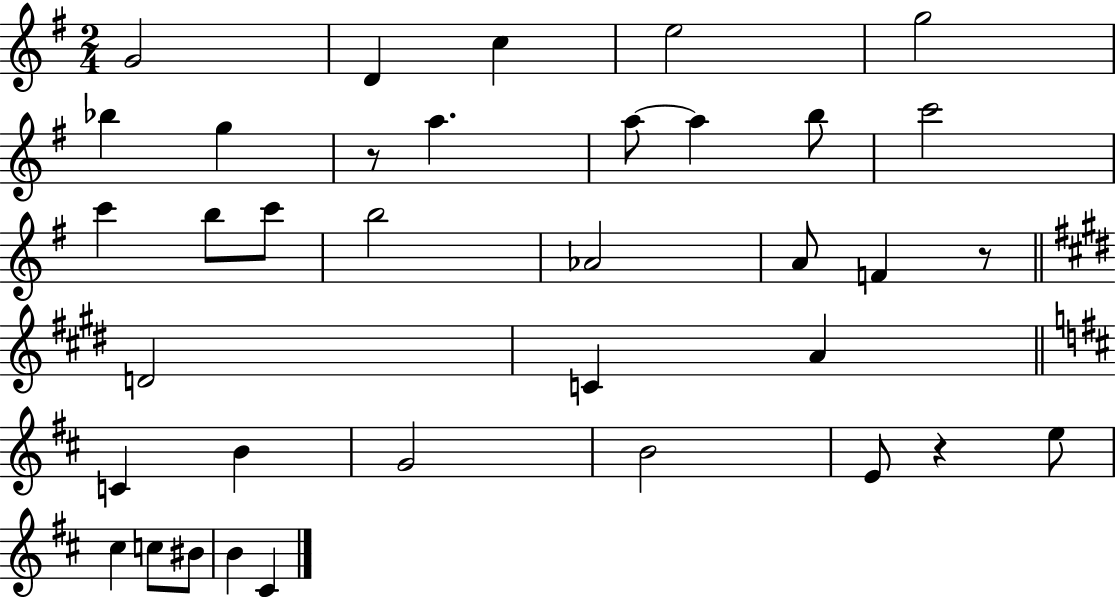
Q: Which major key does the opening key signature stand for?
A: G major